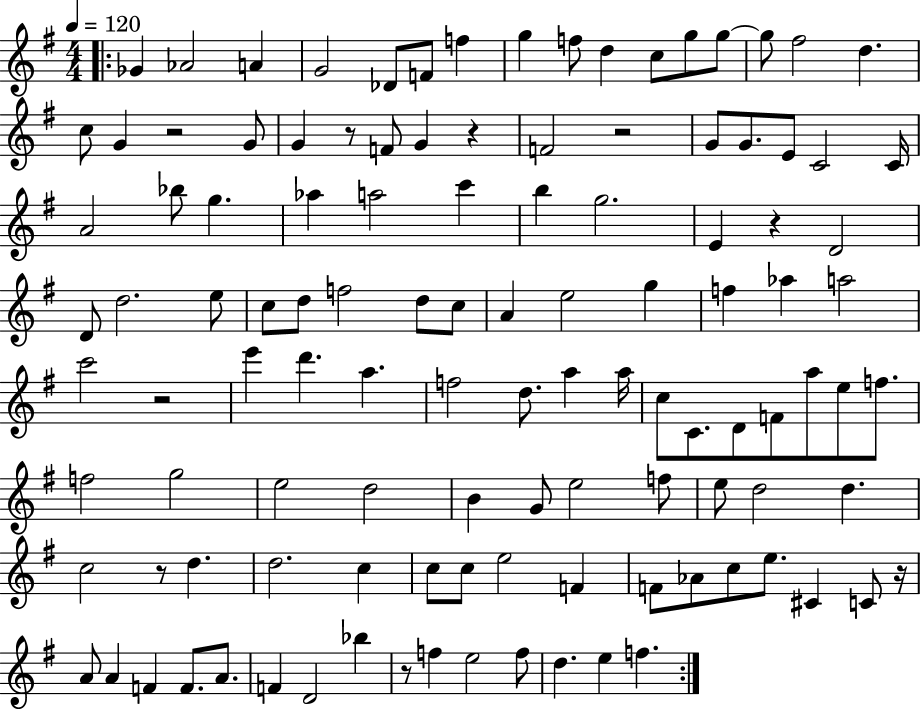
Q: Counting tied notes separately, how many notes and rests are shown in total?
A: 115